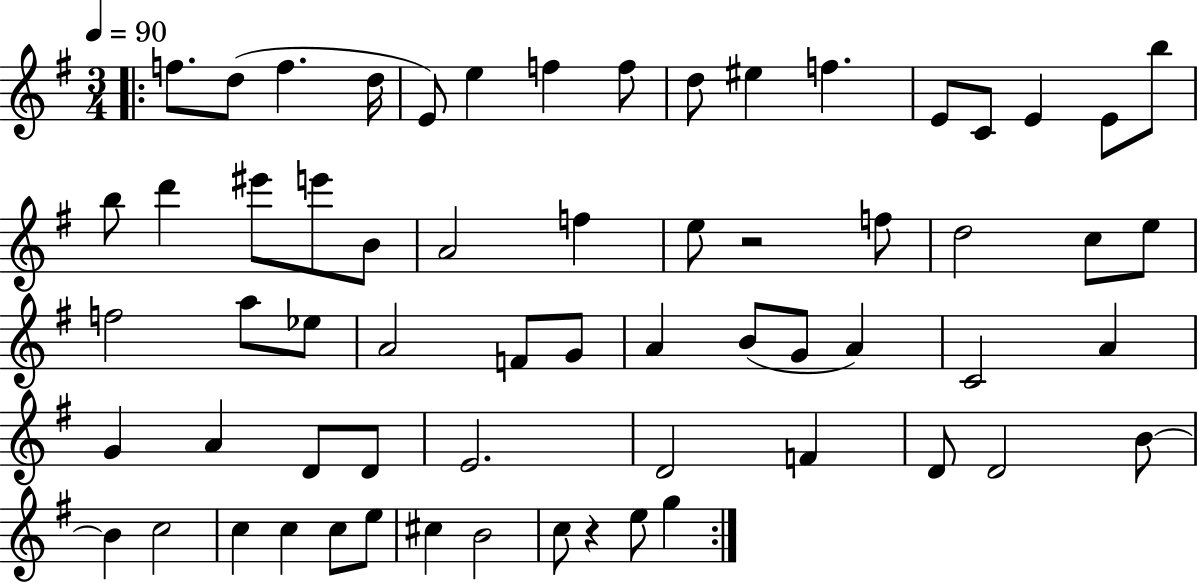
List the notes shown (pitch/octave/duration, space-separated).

F5/e. D5/e F5/q. D5/s E4/e E5/q F5/q F5/e D5/e E#5/q F5/q. E4/e C4/e E4/q E4/e B5/e B5/e D6/q E#6/e E6/e B4/e A4/h F5/q E5/e R/h F5/e D5/h C5/e E5/e F5/h A5/e Eb5/e A4/h F4/e G4/e A4/q B4/e G4/e A4/q C4/h A4/q G4/q A4/q D4/e D4/e E4/h. D4/h F4/q D4/e D4/h B4/e B4/q C5/h C5/q C5/q C5/e E5/e C#5/q B4/h C5/e R/q E5/e G5/q